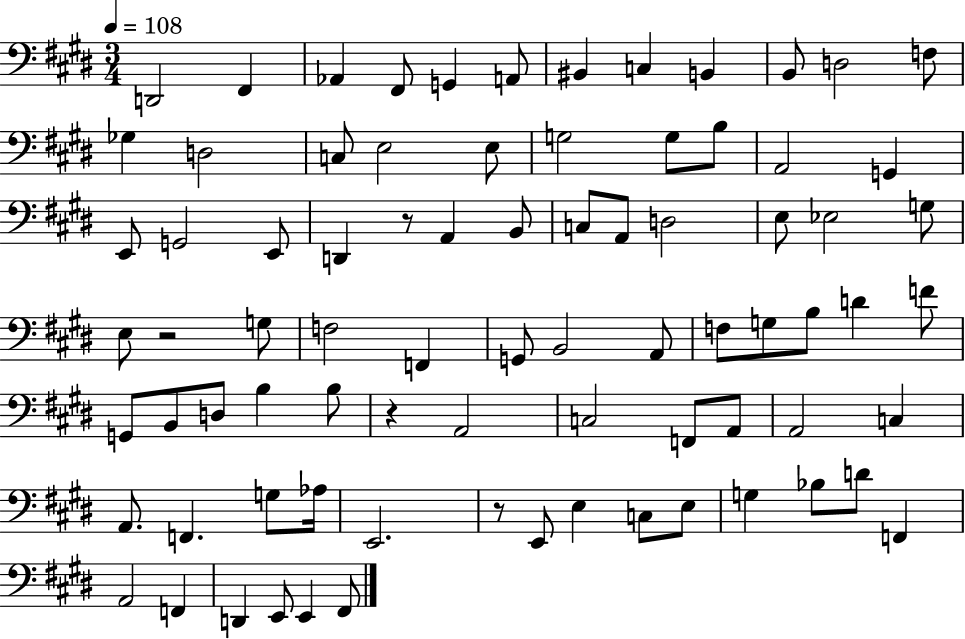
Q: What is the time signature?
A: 3/4